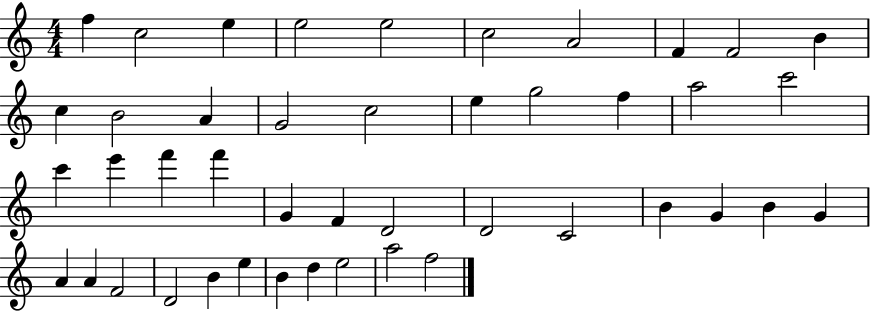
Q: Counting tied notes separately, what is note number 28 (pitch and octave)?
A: D4